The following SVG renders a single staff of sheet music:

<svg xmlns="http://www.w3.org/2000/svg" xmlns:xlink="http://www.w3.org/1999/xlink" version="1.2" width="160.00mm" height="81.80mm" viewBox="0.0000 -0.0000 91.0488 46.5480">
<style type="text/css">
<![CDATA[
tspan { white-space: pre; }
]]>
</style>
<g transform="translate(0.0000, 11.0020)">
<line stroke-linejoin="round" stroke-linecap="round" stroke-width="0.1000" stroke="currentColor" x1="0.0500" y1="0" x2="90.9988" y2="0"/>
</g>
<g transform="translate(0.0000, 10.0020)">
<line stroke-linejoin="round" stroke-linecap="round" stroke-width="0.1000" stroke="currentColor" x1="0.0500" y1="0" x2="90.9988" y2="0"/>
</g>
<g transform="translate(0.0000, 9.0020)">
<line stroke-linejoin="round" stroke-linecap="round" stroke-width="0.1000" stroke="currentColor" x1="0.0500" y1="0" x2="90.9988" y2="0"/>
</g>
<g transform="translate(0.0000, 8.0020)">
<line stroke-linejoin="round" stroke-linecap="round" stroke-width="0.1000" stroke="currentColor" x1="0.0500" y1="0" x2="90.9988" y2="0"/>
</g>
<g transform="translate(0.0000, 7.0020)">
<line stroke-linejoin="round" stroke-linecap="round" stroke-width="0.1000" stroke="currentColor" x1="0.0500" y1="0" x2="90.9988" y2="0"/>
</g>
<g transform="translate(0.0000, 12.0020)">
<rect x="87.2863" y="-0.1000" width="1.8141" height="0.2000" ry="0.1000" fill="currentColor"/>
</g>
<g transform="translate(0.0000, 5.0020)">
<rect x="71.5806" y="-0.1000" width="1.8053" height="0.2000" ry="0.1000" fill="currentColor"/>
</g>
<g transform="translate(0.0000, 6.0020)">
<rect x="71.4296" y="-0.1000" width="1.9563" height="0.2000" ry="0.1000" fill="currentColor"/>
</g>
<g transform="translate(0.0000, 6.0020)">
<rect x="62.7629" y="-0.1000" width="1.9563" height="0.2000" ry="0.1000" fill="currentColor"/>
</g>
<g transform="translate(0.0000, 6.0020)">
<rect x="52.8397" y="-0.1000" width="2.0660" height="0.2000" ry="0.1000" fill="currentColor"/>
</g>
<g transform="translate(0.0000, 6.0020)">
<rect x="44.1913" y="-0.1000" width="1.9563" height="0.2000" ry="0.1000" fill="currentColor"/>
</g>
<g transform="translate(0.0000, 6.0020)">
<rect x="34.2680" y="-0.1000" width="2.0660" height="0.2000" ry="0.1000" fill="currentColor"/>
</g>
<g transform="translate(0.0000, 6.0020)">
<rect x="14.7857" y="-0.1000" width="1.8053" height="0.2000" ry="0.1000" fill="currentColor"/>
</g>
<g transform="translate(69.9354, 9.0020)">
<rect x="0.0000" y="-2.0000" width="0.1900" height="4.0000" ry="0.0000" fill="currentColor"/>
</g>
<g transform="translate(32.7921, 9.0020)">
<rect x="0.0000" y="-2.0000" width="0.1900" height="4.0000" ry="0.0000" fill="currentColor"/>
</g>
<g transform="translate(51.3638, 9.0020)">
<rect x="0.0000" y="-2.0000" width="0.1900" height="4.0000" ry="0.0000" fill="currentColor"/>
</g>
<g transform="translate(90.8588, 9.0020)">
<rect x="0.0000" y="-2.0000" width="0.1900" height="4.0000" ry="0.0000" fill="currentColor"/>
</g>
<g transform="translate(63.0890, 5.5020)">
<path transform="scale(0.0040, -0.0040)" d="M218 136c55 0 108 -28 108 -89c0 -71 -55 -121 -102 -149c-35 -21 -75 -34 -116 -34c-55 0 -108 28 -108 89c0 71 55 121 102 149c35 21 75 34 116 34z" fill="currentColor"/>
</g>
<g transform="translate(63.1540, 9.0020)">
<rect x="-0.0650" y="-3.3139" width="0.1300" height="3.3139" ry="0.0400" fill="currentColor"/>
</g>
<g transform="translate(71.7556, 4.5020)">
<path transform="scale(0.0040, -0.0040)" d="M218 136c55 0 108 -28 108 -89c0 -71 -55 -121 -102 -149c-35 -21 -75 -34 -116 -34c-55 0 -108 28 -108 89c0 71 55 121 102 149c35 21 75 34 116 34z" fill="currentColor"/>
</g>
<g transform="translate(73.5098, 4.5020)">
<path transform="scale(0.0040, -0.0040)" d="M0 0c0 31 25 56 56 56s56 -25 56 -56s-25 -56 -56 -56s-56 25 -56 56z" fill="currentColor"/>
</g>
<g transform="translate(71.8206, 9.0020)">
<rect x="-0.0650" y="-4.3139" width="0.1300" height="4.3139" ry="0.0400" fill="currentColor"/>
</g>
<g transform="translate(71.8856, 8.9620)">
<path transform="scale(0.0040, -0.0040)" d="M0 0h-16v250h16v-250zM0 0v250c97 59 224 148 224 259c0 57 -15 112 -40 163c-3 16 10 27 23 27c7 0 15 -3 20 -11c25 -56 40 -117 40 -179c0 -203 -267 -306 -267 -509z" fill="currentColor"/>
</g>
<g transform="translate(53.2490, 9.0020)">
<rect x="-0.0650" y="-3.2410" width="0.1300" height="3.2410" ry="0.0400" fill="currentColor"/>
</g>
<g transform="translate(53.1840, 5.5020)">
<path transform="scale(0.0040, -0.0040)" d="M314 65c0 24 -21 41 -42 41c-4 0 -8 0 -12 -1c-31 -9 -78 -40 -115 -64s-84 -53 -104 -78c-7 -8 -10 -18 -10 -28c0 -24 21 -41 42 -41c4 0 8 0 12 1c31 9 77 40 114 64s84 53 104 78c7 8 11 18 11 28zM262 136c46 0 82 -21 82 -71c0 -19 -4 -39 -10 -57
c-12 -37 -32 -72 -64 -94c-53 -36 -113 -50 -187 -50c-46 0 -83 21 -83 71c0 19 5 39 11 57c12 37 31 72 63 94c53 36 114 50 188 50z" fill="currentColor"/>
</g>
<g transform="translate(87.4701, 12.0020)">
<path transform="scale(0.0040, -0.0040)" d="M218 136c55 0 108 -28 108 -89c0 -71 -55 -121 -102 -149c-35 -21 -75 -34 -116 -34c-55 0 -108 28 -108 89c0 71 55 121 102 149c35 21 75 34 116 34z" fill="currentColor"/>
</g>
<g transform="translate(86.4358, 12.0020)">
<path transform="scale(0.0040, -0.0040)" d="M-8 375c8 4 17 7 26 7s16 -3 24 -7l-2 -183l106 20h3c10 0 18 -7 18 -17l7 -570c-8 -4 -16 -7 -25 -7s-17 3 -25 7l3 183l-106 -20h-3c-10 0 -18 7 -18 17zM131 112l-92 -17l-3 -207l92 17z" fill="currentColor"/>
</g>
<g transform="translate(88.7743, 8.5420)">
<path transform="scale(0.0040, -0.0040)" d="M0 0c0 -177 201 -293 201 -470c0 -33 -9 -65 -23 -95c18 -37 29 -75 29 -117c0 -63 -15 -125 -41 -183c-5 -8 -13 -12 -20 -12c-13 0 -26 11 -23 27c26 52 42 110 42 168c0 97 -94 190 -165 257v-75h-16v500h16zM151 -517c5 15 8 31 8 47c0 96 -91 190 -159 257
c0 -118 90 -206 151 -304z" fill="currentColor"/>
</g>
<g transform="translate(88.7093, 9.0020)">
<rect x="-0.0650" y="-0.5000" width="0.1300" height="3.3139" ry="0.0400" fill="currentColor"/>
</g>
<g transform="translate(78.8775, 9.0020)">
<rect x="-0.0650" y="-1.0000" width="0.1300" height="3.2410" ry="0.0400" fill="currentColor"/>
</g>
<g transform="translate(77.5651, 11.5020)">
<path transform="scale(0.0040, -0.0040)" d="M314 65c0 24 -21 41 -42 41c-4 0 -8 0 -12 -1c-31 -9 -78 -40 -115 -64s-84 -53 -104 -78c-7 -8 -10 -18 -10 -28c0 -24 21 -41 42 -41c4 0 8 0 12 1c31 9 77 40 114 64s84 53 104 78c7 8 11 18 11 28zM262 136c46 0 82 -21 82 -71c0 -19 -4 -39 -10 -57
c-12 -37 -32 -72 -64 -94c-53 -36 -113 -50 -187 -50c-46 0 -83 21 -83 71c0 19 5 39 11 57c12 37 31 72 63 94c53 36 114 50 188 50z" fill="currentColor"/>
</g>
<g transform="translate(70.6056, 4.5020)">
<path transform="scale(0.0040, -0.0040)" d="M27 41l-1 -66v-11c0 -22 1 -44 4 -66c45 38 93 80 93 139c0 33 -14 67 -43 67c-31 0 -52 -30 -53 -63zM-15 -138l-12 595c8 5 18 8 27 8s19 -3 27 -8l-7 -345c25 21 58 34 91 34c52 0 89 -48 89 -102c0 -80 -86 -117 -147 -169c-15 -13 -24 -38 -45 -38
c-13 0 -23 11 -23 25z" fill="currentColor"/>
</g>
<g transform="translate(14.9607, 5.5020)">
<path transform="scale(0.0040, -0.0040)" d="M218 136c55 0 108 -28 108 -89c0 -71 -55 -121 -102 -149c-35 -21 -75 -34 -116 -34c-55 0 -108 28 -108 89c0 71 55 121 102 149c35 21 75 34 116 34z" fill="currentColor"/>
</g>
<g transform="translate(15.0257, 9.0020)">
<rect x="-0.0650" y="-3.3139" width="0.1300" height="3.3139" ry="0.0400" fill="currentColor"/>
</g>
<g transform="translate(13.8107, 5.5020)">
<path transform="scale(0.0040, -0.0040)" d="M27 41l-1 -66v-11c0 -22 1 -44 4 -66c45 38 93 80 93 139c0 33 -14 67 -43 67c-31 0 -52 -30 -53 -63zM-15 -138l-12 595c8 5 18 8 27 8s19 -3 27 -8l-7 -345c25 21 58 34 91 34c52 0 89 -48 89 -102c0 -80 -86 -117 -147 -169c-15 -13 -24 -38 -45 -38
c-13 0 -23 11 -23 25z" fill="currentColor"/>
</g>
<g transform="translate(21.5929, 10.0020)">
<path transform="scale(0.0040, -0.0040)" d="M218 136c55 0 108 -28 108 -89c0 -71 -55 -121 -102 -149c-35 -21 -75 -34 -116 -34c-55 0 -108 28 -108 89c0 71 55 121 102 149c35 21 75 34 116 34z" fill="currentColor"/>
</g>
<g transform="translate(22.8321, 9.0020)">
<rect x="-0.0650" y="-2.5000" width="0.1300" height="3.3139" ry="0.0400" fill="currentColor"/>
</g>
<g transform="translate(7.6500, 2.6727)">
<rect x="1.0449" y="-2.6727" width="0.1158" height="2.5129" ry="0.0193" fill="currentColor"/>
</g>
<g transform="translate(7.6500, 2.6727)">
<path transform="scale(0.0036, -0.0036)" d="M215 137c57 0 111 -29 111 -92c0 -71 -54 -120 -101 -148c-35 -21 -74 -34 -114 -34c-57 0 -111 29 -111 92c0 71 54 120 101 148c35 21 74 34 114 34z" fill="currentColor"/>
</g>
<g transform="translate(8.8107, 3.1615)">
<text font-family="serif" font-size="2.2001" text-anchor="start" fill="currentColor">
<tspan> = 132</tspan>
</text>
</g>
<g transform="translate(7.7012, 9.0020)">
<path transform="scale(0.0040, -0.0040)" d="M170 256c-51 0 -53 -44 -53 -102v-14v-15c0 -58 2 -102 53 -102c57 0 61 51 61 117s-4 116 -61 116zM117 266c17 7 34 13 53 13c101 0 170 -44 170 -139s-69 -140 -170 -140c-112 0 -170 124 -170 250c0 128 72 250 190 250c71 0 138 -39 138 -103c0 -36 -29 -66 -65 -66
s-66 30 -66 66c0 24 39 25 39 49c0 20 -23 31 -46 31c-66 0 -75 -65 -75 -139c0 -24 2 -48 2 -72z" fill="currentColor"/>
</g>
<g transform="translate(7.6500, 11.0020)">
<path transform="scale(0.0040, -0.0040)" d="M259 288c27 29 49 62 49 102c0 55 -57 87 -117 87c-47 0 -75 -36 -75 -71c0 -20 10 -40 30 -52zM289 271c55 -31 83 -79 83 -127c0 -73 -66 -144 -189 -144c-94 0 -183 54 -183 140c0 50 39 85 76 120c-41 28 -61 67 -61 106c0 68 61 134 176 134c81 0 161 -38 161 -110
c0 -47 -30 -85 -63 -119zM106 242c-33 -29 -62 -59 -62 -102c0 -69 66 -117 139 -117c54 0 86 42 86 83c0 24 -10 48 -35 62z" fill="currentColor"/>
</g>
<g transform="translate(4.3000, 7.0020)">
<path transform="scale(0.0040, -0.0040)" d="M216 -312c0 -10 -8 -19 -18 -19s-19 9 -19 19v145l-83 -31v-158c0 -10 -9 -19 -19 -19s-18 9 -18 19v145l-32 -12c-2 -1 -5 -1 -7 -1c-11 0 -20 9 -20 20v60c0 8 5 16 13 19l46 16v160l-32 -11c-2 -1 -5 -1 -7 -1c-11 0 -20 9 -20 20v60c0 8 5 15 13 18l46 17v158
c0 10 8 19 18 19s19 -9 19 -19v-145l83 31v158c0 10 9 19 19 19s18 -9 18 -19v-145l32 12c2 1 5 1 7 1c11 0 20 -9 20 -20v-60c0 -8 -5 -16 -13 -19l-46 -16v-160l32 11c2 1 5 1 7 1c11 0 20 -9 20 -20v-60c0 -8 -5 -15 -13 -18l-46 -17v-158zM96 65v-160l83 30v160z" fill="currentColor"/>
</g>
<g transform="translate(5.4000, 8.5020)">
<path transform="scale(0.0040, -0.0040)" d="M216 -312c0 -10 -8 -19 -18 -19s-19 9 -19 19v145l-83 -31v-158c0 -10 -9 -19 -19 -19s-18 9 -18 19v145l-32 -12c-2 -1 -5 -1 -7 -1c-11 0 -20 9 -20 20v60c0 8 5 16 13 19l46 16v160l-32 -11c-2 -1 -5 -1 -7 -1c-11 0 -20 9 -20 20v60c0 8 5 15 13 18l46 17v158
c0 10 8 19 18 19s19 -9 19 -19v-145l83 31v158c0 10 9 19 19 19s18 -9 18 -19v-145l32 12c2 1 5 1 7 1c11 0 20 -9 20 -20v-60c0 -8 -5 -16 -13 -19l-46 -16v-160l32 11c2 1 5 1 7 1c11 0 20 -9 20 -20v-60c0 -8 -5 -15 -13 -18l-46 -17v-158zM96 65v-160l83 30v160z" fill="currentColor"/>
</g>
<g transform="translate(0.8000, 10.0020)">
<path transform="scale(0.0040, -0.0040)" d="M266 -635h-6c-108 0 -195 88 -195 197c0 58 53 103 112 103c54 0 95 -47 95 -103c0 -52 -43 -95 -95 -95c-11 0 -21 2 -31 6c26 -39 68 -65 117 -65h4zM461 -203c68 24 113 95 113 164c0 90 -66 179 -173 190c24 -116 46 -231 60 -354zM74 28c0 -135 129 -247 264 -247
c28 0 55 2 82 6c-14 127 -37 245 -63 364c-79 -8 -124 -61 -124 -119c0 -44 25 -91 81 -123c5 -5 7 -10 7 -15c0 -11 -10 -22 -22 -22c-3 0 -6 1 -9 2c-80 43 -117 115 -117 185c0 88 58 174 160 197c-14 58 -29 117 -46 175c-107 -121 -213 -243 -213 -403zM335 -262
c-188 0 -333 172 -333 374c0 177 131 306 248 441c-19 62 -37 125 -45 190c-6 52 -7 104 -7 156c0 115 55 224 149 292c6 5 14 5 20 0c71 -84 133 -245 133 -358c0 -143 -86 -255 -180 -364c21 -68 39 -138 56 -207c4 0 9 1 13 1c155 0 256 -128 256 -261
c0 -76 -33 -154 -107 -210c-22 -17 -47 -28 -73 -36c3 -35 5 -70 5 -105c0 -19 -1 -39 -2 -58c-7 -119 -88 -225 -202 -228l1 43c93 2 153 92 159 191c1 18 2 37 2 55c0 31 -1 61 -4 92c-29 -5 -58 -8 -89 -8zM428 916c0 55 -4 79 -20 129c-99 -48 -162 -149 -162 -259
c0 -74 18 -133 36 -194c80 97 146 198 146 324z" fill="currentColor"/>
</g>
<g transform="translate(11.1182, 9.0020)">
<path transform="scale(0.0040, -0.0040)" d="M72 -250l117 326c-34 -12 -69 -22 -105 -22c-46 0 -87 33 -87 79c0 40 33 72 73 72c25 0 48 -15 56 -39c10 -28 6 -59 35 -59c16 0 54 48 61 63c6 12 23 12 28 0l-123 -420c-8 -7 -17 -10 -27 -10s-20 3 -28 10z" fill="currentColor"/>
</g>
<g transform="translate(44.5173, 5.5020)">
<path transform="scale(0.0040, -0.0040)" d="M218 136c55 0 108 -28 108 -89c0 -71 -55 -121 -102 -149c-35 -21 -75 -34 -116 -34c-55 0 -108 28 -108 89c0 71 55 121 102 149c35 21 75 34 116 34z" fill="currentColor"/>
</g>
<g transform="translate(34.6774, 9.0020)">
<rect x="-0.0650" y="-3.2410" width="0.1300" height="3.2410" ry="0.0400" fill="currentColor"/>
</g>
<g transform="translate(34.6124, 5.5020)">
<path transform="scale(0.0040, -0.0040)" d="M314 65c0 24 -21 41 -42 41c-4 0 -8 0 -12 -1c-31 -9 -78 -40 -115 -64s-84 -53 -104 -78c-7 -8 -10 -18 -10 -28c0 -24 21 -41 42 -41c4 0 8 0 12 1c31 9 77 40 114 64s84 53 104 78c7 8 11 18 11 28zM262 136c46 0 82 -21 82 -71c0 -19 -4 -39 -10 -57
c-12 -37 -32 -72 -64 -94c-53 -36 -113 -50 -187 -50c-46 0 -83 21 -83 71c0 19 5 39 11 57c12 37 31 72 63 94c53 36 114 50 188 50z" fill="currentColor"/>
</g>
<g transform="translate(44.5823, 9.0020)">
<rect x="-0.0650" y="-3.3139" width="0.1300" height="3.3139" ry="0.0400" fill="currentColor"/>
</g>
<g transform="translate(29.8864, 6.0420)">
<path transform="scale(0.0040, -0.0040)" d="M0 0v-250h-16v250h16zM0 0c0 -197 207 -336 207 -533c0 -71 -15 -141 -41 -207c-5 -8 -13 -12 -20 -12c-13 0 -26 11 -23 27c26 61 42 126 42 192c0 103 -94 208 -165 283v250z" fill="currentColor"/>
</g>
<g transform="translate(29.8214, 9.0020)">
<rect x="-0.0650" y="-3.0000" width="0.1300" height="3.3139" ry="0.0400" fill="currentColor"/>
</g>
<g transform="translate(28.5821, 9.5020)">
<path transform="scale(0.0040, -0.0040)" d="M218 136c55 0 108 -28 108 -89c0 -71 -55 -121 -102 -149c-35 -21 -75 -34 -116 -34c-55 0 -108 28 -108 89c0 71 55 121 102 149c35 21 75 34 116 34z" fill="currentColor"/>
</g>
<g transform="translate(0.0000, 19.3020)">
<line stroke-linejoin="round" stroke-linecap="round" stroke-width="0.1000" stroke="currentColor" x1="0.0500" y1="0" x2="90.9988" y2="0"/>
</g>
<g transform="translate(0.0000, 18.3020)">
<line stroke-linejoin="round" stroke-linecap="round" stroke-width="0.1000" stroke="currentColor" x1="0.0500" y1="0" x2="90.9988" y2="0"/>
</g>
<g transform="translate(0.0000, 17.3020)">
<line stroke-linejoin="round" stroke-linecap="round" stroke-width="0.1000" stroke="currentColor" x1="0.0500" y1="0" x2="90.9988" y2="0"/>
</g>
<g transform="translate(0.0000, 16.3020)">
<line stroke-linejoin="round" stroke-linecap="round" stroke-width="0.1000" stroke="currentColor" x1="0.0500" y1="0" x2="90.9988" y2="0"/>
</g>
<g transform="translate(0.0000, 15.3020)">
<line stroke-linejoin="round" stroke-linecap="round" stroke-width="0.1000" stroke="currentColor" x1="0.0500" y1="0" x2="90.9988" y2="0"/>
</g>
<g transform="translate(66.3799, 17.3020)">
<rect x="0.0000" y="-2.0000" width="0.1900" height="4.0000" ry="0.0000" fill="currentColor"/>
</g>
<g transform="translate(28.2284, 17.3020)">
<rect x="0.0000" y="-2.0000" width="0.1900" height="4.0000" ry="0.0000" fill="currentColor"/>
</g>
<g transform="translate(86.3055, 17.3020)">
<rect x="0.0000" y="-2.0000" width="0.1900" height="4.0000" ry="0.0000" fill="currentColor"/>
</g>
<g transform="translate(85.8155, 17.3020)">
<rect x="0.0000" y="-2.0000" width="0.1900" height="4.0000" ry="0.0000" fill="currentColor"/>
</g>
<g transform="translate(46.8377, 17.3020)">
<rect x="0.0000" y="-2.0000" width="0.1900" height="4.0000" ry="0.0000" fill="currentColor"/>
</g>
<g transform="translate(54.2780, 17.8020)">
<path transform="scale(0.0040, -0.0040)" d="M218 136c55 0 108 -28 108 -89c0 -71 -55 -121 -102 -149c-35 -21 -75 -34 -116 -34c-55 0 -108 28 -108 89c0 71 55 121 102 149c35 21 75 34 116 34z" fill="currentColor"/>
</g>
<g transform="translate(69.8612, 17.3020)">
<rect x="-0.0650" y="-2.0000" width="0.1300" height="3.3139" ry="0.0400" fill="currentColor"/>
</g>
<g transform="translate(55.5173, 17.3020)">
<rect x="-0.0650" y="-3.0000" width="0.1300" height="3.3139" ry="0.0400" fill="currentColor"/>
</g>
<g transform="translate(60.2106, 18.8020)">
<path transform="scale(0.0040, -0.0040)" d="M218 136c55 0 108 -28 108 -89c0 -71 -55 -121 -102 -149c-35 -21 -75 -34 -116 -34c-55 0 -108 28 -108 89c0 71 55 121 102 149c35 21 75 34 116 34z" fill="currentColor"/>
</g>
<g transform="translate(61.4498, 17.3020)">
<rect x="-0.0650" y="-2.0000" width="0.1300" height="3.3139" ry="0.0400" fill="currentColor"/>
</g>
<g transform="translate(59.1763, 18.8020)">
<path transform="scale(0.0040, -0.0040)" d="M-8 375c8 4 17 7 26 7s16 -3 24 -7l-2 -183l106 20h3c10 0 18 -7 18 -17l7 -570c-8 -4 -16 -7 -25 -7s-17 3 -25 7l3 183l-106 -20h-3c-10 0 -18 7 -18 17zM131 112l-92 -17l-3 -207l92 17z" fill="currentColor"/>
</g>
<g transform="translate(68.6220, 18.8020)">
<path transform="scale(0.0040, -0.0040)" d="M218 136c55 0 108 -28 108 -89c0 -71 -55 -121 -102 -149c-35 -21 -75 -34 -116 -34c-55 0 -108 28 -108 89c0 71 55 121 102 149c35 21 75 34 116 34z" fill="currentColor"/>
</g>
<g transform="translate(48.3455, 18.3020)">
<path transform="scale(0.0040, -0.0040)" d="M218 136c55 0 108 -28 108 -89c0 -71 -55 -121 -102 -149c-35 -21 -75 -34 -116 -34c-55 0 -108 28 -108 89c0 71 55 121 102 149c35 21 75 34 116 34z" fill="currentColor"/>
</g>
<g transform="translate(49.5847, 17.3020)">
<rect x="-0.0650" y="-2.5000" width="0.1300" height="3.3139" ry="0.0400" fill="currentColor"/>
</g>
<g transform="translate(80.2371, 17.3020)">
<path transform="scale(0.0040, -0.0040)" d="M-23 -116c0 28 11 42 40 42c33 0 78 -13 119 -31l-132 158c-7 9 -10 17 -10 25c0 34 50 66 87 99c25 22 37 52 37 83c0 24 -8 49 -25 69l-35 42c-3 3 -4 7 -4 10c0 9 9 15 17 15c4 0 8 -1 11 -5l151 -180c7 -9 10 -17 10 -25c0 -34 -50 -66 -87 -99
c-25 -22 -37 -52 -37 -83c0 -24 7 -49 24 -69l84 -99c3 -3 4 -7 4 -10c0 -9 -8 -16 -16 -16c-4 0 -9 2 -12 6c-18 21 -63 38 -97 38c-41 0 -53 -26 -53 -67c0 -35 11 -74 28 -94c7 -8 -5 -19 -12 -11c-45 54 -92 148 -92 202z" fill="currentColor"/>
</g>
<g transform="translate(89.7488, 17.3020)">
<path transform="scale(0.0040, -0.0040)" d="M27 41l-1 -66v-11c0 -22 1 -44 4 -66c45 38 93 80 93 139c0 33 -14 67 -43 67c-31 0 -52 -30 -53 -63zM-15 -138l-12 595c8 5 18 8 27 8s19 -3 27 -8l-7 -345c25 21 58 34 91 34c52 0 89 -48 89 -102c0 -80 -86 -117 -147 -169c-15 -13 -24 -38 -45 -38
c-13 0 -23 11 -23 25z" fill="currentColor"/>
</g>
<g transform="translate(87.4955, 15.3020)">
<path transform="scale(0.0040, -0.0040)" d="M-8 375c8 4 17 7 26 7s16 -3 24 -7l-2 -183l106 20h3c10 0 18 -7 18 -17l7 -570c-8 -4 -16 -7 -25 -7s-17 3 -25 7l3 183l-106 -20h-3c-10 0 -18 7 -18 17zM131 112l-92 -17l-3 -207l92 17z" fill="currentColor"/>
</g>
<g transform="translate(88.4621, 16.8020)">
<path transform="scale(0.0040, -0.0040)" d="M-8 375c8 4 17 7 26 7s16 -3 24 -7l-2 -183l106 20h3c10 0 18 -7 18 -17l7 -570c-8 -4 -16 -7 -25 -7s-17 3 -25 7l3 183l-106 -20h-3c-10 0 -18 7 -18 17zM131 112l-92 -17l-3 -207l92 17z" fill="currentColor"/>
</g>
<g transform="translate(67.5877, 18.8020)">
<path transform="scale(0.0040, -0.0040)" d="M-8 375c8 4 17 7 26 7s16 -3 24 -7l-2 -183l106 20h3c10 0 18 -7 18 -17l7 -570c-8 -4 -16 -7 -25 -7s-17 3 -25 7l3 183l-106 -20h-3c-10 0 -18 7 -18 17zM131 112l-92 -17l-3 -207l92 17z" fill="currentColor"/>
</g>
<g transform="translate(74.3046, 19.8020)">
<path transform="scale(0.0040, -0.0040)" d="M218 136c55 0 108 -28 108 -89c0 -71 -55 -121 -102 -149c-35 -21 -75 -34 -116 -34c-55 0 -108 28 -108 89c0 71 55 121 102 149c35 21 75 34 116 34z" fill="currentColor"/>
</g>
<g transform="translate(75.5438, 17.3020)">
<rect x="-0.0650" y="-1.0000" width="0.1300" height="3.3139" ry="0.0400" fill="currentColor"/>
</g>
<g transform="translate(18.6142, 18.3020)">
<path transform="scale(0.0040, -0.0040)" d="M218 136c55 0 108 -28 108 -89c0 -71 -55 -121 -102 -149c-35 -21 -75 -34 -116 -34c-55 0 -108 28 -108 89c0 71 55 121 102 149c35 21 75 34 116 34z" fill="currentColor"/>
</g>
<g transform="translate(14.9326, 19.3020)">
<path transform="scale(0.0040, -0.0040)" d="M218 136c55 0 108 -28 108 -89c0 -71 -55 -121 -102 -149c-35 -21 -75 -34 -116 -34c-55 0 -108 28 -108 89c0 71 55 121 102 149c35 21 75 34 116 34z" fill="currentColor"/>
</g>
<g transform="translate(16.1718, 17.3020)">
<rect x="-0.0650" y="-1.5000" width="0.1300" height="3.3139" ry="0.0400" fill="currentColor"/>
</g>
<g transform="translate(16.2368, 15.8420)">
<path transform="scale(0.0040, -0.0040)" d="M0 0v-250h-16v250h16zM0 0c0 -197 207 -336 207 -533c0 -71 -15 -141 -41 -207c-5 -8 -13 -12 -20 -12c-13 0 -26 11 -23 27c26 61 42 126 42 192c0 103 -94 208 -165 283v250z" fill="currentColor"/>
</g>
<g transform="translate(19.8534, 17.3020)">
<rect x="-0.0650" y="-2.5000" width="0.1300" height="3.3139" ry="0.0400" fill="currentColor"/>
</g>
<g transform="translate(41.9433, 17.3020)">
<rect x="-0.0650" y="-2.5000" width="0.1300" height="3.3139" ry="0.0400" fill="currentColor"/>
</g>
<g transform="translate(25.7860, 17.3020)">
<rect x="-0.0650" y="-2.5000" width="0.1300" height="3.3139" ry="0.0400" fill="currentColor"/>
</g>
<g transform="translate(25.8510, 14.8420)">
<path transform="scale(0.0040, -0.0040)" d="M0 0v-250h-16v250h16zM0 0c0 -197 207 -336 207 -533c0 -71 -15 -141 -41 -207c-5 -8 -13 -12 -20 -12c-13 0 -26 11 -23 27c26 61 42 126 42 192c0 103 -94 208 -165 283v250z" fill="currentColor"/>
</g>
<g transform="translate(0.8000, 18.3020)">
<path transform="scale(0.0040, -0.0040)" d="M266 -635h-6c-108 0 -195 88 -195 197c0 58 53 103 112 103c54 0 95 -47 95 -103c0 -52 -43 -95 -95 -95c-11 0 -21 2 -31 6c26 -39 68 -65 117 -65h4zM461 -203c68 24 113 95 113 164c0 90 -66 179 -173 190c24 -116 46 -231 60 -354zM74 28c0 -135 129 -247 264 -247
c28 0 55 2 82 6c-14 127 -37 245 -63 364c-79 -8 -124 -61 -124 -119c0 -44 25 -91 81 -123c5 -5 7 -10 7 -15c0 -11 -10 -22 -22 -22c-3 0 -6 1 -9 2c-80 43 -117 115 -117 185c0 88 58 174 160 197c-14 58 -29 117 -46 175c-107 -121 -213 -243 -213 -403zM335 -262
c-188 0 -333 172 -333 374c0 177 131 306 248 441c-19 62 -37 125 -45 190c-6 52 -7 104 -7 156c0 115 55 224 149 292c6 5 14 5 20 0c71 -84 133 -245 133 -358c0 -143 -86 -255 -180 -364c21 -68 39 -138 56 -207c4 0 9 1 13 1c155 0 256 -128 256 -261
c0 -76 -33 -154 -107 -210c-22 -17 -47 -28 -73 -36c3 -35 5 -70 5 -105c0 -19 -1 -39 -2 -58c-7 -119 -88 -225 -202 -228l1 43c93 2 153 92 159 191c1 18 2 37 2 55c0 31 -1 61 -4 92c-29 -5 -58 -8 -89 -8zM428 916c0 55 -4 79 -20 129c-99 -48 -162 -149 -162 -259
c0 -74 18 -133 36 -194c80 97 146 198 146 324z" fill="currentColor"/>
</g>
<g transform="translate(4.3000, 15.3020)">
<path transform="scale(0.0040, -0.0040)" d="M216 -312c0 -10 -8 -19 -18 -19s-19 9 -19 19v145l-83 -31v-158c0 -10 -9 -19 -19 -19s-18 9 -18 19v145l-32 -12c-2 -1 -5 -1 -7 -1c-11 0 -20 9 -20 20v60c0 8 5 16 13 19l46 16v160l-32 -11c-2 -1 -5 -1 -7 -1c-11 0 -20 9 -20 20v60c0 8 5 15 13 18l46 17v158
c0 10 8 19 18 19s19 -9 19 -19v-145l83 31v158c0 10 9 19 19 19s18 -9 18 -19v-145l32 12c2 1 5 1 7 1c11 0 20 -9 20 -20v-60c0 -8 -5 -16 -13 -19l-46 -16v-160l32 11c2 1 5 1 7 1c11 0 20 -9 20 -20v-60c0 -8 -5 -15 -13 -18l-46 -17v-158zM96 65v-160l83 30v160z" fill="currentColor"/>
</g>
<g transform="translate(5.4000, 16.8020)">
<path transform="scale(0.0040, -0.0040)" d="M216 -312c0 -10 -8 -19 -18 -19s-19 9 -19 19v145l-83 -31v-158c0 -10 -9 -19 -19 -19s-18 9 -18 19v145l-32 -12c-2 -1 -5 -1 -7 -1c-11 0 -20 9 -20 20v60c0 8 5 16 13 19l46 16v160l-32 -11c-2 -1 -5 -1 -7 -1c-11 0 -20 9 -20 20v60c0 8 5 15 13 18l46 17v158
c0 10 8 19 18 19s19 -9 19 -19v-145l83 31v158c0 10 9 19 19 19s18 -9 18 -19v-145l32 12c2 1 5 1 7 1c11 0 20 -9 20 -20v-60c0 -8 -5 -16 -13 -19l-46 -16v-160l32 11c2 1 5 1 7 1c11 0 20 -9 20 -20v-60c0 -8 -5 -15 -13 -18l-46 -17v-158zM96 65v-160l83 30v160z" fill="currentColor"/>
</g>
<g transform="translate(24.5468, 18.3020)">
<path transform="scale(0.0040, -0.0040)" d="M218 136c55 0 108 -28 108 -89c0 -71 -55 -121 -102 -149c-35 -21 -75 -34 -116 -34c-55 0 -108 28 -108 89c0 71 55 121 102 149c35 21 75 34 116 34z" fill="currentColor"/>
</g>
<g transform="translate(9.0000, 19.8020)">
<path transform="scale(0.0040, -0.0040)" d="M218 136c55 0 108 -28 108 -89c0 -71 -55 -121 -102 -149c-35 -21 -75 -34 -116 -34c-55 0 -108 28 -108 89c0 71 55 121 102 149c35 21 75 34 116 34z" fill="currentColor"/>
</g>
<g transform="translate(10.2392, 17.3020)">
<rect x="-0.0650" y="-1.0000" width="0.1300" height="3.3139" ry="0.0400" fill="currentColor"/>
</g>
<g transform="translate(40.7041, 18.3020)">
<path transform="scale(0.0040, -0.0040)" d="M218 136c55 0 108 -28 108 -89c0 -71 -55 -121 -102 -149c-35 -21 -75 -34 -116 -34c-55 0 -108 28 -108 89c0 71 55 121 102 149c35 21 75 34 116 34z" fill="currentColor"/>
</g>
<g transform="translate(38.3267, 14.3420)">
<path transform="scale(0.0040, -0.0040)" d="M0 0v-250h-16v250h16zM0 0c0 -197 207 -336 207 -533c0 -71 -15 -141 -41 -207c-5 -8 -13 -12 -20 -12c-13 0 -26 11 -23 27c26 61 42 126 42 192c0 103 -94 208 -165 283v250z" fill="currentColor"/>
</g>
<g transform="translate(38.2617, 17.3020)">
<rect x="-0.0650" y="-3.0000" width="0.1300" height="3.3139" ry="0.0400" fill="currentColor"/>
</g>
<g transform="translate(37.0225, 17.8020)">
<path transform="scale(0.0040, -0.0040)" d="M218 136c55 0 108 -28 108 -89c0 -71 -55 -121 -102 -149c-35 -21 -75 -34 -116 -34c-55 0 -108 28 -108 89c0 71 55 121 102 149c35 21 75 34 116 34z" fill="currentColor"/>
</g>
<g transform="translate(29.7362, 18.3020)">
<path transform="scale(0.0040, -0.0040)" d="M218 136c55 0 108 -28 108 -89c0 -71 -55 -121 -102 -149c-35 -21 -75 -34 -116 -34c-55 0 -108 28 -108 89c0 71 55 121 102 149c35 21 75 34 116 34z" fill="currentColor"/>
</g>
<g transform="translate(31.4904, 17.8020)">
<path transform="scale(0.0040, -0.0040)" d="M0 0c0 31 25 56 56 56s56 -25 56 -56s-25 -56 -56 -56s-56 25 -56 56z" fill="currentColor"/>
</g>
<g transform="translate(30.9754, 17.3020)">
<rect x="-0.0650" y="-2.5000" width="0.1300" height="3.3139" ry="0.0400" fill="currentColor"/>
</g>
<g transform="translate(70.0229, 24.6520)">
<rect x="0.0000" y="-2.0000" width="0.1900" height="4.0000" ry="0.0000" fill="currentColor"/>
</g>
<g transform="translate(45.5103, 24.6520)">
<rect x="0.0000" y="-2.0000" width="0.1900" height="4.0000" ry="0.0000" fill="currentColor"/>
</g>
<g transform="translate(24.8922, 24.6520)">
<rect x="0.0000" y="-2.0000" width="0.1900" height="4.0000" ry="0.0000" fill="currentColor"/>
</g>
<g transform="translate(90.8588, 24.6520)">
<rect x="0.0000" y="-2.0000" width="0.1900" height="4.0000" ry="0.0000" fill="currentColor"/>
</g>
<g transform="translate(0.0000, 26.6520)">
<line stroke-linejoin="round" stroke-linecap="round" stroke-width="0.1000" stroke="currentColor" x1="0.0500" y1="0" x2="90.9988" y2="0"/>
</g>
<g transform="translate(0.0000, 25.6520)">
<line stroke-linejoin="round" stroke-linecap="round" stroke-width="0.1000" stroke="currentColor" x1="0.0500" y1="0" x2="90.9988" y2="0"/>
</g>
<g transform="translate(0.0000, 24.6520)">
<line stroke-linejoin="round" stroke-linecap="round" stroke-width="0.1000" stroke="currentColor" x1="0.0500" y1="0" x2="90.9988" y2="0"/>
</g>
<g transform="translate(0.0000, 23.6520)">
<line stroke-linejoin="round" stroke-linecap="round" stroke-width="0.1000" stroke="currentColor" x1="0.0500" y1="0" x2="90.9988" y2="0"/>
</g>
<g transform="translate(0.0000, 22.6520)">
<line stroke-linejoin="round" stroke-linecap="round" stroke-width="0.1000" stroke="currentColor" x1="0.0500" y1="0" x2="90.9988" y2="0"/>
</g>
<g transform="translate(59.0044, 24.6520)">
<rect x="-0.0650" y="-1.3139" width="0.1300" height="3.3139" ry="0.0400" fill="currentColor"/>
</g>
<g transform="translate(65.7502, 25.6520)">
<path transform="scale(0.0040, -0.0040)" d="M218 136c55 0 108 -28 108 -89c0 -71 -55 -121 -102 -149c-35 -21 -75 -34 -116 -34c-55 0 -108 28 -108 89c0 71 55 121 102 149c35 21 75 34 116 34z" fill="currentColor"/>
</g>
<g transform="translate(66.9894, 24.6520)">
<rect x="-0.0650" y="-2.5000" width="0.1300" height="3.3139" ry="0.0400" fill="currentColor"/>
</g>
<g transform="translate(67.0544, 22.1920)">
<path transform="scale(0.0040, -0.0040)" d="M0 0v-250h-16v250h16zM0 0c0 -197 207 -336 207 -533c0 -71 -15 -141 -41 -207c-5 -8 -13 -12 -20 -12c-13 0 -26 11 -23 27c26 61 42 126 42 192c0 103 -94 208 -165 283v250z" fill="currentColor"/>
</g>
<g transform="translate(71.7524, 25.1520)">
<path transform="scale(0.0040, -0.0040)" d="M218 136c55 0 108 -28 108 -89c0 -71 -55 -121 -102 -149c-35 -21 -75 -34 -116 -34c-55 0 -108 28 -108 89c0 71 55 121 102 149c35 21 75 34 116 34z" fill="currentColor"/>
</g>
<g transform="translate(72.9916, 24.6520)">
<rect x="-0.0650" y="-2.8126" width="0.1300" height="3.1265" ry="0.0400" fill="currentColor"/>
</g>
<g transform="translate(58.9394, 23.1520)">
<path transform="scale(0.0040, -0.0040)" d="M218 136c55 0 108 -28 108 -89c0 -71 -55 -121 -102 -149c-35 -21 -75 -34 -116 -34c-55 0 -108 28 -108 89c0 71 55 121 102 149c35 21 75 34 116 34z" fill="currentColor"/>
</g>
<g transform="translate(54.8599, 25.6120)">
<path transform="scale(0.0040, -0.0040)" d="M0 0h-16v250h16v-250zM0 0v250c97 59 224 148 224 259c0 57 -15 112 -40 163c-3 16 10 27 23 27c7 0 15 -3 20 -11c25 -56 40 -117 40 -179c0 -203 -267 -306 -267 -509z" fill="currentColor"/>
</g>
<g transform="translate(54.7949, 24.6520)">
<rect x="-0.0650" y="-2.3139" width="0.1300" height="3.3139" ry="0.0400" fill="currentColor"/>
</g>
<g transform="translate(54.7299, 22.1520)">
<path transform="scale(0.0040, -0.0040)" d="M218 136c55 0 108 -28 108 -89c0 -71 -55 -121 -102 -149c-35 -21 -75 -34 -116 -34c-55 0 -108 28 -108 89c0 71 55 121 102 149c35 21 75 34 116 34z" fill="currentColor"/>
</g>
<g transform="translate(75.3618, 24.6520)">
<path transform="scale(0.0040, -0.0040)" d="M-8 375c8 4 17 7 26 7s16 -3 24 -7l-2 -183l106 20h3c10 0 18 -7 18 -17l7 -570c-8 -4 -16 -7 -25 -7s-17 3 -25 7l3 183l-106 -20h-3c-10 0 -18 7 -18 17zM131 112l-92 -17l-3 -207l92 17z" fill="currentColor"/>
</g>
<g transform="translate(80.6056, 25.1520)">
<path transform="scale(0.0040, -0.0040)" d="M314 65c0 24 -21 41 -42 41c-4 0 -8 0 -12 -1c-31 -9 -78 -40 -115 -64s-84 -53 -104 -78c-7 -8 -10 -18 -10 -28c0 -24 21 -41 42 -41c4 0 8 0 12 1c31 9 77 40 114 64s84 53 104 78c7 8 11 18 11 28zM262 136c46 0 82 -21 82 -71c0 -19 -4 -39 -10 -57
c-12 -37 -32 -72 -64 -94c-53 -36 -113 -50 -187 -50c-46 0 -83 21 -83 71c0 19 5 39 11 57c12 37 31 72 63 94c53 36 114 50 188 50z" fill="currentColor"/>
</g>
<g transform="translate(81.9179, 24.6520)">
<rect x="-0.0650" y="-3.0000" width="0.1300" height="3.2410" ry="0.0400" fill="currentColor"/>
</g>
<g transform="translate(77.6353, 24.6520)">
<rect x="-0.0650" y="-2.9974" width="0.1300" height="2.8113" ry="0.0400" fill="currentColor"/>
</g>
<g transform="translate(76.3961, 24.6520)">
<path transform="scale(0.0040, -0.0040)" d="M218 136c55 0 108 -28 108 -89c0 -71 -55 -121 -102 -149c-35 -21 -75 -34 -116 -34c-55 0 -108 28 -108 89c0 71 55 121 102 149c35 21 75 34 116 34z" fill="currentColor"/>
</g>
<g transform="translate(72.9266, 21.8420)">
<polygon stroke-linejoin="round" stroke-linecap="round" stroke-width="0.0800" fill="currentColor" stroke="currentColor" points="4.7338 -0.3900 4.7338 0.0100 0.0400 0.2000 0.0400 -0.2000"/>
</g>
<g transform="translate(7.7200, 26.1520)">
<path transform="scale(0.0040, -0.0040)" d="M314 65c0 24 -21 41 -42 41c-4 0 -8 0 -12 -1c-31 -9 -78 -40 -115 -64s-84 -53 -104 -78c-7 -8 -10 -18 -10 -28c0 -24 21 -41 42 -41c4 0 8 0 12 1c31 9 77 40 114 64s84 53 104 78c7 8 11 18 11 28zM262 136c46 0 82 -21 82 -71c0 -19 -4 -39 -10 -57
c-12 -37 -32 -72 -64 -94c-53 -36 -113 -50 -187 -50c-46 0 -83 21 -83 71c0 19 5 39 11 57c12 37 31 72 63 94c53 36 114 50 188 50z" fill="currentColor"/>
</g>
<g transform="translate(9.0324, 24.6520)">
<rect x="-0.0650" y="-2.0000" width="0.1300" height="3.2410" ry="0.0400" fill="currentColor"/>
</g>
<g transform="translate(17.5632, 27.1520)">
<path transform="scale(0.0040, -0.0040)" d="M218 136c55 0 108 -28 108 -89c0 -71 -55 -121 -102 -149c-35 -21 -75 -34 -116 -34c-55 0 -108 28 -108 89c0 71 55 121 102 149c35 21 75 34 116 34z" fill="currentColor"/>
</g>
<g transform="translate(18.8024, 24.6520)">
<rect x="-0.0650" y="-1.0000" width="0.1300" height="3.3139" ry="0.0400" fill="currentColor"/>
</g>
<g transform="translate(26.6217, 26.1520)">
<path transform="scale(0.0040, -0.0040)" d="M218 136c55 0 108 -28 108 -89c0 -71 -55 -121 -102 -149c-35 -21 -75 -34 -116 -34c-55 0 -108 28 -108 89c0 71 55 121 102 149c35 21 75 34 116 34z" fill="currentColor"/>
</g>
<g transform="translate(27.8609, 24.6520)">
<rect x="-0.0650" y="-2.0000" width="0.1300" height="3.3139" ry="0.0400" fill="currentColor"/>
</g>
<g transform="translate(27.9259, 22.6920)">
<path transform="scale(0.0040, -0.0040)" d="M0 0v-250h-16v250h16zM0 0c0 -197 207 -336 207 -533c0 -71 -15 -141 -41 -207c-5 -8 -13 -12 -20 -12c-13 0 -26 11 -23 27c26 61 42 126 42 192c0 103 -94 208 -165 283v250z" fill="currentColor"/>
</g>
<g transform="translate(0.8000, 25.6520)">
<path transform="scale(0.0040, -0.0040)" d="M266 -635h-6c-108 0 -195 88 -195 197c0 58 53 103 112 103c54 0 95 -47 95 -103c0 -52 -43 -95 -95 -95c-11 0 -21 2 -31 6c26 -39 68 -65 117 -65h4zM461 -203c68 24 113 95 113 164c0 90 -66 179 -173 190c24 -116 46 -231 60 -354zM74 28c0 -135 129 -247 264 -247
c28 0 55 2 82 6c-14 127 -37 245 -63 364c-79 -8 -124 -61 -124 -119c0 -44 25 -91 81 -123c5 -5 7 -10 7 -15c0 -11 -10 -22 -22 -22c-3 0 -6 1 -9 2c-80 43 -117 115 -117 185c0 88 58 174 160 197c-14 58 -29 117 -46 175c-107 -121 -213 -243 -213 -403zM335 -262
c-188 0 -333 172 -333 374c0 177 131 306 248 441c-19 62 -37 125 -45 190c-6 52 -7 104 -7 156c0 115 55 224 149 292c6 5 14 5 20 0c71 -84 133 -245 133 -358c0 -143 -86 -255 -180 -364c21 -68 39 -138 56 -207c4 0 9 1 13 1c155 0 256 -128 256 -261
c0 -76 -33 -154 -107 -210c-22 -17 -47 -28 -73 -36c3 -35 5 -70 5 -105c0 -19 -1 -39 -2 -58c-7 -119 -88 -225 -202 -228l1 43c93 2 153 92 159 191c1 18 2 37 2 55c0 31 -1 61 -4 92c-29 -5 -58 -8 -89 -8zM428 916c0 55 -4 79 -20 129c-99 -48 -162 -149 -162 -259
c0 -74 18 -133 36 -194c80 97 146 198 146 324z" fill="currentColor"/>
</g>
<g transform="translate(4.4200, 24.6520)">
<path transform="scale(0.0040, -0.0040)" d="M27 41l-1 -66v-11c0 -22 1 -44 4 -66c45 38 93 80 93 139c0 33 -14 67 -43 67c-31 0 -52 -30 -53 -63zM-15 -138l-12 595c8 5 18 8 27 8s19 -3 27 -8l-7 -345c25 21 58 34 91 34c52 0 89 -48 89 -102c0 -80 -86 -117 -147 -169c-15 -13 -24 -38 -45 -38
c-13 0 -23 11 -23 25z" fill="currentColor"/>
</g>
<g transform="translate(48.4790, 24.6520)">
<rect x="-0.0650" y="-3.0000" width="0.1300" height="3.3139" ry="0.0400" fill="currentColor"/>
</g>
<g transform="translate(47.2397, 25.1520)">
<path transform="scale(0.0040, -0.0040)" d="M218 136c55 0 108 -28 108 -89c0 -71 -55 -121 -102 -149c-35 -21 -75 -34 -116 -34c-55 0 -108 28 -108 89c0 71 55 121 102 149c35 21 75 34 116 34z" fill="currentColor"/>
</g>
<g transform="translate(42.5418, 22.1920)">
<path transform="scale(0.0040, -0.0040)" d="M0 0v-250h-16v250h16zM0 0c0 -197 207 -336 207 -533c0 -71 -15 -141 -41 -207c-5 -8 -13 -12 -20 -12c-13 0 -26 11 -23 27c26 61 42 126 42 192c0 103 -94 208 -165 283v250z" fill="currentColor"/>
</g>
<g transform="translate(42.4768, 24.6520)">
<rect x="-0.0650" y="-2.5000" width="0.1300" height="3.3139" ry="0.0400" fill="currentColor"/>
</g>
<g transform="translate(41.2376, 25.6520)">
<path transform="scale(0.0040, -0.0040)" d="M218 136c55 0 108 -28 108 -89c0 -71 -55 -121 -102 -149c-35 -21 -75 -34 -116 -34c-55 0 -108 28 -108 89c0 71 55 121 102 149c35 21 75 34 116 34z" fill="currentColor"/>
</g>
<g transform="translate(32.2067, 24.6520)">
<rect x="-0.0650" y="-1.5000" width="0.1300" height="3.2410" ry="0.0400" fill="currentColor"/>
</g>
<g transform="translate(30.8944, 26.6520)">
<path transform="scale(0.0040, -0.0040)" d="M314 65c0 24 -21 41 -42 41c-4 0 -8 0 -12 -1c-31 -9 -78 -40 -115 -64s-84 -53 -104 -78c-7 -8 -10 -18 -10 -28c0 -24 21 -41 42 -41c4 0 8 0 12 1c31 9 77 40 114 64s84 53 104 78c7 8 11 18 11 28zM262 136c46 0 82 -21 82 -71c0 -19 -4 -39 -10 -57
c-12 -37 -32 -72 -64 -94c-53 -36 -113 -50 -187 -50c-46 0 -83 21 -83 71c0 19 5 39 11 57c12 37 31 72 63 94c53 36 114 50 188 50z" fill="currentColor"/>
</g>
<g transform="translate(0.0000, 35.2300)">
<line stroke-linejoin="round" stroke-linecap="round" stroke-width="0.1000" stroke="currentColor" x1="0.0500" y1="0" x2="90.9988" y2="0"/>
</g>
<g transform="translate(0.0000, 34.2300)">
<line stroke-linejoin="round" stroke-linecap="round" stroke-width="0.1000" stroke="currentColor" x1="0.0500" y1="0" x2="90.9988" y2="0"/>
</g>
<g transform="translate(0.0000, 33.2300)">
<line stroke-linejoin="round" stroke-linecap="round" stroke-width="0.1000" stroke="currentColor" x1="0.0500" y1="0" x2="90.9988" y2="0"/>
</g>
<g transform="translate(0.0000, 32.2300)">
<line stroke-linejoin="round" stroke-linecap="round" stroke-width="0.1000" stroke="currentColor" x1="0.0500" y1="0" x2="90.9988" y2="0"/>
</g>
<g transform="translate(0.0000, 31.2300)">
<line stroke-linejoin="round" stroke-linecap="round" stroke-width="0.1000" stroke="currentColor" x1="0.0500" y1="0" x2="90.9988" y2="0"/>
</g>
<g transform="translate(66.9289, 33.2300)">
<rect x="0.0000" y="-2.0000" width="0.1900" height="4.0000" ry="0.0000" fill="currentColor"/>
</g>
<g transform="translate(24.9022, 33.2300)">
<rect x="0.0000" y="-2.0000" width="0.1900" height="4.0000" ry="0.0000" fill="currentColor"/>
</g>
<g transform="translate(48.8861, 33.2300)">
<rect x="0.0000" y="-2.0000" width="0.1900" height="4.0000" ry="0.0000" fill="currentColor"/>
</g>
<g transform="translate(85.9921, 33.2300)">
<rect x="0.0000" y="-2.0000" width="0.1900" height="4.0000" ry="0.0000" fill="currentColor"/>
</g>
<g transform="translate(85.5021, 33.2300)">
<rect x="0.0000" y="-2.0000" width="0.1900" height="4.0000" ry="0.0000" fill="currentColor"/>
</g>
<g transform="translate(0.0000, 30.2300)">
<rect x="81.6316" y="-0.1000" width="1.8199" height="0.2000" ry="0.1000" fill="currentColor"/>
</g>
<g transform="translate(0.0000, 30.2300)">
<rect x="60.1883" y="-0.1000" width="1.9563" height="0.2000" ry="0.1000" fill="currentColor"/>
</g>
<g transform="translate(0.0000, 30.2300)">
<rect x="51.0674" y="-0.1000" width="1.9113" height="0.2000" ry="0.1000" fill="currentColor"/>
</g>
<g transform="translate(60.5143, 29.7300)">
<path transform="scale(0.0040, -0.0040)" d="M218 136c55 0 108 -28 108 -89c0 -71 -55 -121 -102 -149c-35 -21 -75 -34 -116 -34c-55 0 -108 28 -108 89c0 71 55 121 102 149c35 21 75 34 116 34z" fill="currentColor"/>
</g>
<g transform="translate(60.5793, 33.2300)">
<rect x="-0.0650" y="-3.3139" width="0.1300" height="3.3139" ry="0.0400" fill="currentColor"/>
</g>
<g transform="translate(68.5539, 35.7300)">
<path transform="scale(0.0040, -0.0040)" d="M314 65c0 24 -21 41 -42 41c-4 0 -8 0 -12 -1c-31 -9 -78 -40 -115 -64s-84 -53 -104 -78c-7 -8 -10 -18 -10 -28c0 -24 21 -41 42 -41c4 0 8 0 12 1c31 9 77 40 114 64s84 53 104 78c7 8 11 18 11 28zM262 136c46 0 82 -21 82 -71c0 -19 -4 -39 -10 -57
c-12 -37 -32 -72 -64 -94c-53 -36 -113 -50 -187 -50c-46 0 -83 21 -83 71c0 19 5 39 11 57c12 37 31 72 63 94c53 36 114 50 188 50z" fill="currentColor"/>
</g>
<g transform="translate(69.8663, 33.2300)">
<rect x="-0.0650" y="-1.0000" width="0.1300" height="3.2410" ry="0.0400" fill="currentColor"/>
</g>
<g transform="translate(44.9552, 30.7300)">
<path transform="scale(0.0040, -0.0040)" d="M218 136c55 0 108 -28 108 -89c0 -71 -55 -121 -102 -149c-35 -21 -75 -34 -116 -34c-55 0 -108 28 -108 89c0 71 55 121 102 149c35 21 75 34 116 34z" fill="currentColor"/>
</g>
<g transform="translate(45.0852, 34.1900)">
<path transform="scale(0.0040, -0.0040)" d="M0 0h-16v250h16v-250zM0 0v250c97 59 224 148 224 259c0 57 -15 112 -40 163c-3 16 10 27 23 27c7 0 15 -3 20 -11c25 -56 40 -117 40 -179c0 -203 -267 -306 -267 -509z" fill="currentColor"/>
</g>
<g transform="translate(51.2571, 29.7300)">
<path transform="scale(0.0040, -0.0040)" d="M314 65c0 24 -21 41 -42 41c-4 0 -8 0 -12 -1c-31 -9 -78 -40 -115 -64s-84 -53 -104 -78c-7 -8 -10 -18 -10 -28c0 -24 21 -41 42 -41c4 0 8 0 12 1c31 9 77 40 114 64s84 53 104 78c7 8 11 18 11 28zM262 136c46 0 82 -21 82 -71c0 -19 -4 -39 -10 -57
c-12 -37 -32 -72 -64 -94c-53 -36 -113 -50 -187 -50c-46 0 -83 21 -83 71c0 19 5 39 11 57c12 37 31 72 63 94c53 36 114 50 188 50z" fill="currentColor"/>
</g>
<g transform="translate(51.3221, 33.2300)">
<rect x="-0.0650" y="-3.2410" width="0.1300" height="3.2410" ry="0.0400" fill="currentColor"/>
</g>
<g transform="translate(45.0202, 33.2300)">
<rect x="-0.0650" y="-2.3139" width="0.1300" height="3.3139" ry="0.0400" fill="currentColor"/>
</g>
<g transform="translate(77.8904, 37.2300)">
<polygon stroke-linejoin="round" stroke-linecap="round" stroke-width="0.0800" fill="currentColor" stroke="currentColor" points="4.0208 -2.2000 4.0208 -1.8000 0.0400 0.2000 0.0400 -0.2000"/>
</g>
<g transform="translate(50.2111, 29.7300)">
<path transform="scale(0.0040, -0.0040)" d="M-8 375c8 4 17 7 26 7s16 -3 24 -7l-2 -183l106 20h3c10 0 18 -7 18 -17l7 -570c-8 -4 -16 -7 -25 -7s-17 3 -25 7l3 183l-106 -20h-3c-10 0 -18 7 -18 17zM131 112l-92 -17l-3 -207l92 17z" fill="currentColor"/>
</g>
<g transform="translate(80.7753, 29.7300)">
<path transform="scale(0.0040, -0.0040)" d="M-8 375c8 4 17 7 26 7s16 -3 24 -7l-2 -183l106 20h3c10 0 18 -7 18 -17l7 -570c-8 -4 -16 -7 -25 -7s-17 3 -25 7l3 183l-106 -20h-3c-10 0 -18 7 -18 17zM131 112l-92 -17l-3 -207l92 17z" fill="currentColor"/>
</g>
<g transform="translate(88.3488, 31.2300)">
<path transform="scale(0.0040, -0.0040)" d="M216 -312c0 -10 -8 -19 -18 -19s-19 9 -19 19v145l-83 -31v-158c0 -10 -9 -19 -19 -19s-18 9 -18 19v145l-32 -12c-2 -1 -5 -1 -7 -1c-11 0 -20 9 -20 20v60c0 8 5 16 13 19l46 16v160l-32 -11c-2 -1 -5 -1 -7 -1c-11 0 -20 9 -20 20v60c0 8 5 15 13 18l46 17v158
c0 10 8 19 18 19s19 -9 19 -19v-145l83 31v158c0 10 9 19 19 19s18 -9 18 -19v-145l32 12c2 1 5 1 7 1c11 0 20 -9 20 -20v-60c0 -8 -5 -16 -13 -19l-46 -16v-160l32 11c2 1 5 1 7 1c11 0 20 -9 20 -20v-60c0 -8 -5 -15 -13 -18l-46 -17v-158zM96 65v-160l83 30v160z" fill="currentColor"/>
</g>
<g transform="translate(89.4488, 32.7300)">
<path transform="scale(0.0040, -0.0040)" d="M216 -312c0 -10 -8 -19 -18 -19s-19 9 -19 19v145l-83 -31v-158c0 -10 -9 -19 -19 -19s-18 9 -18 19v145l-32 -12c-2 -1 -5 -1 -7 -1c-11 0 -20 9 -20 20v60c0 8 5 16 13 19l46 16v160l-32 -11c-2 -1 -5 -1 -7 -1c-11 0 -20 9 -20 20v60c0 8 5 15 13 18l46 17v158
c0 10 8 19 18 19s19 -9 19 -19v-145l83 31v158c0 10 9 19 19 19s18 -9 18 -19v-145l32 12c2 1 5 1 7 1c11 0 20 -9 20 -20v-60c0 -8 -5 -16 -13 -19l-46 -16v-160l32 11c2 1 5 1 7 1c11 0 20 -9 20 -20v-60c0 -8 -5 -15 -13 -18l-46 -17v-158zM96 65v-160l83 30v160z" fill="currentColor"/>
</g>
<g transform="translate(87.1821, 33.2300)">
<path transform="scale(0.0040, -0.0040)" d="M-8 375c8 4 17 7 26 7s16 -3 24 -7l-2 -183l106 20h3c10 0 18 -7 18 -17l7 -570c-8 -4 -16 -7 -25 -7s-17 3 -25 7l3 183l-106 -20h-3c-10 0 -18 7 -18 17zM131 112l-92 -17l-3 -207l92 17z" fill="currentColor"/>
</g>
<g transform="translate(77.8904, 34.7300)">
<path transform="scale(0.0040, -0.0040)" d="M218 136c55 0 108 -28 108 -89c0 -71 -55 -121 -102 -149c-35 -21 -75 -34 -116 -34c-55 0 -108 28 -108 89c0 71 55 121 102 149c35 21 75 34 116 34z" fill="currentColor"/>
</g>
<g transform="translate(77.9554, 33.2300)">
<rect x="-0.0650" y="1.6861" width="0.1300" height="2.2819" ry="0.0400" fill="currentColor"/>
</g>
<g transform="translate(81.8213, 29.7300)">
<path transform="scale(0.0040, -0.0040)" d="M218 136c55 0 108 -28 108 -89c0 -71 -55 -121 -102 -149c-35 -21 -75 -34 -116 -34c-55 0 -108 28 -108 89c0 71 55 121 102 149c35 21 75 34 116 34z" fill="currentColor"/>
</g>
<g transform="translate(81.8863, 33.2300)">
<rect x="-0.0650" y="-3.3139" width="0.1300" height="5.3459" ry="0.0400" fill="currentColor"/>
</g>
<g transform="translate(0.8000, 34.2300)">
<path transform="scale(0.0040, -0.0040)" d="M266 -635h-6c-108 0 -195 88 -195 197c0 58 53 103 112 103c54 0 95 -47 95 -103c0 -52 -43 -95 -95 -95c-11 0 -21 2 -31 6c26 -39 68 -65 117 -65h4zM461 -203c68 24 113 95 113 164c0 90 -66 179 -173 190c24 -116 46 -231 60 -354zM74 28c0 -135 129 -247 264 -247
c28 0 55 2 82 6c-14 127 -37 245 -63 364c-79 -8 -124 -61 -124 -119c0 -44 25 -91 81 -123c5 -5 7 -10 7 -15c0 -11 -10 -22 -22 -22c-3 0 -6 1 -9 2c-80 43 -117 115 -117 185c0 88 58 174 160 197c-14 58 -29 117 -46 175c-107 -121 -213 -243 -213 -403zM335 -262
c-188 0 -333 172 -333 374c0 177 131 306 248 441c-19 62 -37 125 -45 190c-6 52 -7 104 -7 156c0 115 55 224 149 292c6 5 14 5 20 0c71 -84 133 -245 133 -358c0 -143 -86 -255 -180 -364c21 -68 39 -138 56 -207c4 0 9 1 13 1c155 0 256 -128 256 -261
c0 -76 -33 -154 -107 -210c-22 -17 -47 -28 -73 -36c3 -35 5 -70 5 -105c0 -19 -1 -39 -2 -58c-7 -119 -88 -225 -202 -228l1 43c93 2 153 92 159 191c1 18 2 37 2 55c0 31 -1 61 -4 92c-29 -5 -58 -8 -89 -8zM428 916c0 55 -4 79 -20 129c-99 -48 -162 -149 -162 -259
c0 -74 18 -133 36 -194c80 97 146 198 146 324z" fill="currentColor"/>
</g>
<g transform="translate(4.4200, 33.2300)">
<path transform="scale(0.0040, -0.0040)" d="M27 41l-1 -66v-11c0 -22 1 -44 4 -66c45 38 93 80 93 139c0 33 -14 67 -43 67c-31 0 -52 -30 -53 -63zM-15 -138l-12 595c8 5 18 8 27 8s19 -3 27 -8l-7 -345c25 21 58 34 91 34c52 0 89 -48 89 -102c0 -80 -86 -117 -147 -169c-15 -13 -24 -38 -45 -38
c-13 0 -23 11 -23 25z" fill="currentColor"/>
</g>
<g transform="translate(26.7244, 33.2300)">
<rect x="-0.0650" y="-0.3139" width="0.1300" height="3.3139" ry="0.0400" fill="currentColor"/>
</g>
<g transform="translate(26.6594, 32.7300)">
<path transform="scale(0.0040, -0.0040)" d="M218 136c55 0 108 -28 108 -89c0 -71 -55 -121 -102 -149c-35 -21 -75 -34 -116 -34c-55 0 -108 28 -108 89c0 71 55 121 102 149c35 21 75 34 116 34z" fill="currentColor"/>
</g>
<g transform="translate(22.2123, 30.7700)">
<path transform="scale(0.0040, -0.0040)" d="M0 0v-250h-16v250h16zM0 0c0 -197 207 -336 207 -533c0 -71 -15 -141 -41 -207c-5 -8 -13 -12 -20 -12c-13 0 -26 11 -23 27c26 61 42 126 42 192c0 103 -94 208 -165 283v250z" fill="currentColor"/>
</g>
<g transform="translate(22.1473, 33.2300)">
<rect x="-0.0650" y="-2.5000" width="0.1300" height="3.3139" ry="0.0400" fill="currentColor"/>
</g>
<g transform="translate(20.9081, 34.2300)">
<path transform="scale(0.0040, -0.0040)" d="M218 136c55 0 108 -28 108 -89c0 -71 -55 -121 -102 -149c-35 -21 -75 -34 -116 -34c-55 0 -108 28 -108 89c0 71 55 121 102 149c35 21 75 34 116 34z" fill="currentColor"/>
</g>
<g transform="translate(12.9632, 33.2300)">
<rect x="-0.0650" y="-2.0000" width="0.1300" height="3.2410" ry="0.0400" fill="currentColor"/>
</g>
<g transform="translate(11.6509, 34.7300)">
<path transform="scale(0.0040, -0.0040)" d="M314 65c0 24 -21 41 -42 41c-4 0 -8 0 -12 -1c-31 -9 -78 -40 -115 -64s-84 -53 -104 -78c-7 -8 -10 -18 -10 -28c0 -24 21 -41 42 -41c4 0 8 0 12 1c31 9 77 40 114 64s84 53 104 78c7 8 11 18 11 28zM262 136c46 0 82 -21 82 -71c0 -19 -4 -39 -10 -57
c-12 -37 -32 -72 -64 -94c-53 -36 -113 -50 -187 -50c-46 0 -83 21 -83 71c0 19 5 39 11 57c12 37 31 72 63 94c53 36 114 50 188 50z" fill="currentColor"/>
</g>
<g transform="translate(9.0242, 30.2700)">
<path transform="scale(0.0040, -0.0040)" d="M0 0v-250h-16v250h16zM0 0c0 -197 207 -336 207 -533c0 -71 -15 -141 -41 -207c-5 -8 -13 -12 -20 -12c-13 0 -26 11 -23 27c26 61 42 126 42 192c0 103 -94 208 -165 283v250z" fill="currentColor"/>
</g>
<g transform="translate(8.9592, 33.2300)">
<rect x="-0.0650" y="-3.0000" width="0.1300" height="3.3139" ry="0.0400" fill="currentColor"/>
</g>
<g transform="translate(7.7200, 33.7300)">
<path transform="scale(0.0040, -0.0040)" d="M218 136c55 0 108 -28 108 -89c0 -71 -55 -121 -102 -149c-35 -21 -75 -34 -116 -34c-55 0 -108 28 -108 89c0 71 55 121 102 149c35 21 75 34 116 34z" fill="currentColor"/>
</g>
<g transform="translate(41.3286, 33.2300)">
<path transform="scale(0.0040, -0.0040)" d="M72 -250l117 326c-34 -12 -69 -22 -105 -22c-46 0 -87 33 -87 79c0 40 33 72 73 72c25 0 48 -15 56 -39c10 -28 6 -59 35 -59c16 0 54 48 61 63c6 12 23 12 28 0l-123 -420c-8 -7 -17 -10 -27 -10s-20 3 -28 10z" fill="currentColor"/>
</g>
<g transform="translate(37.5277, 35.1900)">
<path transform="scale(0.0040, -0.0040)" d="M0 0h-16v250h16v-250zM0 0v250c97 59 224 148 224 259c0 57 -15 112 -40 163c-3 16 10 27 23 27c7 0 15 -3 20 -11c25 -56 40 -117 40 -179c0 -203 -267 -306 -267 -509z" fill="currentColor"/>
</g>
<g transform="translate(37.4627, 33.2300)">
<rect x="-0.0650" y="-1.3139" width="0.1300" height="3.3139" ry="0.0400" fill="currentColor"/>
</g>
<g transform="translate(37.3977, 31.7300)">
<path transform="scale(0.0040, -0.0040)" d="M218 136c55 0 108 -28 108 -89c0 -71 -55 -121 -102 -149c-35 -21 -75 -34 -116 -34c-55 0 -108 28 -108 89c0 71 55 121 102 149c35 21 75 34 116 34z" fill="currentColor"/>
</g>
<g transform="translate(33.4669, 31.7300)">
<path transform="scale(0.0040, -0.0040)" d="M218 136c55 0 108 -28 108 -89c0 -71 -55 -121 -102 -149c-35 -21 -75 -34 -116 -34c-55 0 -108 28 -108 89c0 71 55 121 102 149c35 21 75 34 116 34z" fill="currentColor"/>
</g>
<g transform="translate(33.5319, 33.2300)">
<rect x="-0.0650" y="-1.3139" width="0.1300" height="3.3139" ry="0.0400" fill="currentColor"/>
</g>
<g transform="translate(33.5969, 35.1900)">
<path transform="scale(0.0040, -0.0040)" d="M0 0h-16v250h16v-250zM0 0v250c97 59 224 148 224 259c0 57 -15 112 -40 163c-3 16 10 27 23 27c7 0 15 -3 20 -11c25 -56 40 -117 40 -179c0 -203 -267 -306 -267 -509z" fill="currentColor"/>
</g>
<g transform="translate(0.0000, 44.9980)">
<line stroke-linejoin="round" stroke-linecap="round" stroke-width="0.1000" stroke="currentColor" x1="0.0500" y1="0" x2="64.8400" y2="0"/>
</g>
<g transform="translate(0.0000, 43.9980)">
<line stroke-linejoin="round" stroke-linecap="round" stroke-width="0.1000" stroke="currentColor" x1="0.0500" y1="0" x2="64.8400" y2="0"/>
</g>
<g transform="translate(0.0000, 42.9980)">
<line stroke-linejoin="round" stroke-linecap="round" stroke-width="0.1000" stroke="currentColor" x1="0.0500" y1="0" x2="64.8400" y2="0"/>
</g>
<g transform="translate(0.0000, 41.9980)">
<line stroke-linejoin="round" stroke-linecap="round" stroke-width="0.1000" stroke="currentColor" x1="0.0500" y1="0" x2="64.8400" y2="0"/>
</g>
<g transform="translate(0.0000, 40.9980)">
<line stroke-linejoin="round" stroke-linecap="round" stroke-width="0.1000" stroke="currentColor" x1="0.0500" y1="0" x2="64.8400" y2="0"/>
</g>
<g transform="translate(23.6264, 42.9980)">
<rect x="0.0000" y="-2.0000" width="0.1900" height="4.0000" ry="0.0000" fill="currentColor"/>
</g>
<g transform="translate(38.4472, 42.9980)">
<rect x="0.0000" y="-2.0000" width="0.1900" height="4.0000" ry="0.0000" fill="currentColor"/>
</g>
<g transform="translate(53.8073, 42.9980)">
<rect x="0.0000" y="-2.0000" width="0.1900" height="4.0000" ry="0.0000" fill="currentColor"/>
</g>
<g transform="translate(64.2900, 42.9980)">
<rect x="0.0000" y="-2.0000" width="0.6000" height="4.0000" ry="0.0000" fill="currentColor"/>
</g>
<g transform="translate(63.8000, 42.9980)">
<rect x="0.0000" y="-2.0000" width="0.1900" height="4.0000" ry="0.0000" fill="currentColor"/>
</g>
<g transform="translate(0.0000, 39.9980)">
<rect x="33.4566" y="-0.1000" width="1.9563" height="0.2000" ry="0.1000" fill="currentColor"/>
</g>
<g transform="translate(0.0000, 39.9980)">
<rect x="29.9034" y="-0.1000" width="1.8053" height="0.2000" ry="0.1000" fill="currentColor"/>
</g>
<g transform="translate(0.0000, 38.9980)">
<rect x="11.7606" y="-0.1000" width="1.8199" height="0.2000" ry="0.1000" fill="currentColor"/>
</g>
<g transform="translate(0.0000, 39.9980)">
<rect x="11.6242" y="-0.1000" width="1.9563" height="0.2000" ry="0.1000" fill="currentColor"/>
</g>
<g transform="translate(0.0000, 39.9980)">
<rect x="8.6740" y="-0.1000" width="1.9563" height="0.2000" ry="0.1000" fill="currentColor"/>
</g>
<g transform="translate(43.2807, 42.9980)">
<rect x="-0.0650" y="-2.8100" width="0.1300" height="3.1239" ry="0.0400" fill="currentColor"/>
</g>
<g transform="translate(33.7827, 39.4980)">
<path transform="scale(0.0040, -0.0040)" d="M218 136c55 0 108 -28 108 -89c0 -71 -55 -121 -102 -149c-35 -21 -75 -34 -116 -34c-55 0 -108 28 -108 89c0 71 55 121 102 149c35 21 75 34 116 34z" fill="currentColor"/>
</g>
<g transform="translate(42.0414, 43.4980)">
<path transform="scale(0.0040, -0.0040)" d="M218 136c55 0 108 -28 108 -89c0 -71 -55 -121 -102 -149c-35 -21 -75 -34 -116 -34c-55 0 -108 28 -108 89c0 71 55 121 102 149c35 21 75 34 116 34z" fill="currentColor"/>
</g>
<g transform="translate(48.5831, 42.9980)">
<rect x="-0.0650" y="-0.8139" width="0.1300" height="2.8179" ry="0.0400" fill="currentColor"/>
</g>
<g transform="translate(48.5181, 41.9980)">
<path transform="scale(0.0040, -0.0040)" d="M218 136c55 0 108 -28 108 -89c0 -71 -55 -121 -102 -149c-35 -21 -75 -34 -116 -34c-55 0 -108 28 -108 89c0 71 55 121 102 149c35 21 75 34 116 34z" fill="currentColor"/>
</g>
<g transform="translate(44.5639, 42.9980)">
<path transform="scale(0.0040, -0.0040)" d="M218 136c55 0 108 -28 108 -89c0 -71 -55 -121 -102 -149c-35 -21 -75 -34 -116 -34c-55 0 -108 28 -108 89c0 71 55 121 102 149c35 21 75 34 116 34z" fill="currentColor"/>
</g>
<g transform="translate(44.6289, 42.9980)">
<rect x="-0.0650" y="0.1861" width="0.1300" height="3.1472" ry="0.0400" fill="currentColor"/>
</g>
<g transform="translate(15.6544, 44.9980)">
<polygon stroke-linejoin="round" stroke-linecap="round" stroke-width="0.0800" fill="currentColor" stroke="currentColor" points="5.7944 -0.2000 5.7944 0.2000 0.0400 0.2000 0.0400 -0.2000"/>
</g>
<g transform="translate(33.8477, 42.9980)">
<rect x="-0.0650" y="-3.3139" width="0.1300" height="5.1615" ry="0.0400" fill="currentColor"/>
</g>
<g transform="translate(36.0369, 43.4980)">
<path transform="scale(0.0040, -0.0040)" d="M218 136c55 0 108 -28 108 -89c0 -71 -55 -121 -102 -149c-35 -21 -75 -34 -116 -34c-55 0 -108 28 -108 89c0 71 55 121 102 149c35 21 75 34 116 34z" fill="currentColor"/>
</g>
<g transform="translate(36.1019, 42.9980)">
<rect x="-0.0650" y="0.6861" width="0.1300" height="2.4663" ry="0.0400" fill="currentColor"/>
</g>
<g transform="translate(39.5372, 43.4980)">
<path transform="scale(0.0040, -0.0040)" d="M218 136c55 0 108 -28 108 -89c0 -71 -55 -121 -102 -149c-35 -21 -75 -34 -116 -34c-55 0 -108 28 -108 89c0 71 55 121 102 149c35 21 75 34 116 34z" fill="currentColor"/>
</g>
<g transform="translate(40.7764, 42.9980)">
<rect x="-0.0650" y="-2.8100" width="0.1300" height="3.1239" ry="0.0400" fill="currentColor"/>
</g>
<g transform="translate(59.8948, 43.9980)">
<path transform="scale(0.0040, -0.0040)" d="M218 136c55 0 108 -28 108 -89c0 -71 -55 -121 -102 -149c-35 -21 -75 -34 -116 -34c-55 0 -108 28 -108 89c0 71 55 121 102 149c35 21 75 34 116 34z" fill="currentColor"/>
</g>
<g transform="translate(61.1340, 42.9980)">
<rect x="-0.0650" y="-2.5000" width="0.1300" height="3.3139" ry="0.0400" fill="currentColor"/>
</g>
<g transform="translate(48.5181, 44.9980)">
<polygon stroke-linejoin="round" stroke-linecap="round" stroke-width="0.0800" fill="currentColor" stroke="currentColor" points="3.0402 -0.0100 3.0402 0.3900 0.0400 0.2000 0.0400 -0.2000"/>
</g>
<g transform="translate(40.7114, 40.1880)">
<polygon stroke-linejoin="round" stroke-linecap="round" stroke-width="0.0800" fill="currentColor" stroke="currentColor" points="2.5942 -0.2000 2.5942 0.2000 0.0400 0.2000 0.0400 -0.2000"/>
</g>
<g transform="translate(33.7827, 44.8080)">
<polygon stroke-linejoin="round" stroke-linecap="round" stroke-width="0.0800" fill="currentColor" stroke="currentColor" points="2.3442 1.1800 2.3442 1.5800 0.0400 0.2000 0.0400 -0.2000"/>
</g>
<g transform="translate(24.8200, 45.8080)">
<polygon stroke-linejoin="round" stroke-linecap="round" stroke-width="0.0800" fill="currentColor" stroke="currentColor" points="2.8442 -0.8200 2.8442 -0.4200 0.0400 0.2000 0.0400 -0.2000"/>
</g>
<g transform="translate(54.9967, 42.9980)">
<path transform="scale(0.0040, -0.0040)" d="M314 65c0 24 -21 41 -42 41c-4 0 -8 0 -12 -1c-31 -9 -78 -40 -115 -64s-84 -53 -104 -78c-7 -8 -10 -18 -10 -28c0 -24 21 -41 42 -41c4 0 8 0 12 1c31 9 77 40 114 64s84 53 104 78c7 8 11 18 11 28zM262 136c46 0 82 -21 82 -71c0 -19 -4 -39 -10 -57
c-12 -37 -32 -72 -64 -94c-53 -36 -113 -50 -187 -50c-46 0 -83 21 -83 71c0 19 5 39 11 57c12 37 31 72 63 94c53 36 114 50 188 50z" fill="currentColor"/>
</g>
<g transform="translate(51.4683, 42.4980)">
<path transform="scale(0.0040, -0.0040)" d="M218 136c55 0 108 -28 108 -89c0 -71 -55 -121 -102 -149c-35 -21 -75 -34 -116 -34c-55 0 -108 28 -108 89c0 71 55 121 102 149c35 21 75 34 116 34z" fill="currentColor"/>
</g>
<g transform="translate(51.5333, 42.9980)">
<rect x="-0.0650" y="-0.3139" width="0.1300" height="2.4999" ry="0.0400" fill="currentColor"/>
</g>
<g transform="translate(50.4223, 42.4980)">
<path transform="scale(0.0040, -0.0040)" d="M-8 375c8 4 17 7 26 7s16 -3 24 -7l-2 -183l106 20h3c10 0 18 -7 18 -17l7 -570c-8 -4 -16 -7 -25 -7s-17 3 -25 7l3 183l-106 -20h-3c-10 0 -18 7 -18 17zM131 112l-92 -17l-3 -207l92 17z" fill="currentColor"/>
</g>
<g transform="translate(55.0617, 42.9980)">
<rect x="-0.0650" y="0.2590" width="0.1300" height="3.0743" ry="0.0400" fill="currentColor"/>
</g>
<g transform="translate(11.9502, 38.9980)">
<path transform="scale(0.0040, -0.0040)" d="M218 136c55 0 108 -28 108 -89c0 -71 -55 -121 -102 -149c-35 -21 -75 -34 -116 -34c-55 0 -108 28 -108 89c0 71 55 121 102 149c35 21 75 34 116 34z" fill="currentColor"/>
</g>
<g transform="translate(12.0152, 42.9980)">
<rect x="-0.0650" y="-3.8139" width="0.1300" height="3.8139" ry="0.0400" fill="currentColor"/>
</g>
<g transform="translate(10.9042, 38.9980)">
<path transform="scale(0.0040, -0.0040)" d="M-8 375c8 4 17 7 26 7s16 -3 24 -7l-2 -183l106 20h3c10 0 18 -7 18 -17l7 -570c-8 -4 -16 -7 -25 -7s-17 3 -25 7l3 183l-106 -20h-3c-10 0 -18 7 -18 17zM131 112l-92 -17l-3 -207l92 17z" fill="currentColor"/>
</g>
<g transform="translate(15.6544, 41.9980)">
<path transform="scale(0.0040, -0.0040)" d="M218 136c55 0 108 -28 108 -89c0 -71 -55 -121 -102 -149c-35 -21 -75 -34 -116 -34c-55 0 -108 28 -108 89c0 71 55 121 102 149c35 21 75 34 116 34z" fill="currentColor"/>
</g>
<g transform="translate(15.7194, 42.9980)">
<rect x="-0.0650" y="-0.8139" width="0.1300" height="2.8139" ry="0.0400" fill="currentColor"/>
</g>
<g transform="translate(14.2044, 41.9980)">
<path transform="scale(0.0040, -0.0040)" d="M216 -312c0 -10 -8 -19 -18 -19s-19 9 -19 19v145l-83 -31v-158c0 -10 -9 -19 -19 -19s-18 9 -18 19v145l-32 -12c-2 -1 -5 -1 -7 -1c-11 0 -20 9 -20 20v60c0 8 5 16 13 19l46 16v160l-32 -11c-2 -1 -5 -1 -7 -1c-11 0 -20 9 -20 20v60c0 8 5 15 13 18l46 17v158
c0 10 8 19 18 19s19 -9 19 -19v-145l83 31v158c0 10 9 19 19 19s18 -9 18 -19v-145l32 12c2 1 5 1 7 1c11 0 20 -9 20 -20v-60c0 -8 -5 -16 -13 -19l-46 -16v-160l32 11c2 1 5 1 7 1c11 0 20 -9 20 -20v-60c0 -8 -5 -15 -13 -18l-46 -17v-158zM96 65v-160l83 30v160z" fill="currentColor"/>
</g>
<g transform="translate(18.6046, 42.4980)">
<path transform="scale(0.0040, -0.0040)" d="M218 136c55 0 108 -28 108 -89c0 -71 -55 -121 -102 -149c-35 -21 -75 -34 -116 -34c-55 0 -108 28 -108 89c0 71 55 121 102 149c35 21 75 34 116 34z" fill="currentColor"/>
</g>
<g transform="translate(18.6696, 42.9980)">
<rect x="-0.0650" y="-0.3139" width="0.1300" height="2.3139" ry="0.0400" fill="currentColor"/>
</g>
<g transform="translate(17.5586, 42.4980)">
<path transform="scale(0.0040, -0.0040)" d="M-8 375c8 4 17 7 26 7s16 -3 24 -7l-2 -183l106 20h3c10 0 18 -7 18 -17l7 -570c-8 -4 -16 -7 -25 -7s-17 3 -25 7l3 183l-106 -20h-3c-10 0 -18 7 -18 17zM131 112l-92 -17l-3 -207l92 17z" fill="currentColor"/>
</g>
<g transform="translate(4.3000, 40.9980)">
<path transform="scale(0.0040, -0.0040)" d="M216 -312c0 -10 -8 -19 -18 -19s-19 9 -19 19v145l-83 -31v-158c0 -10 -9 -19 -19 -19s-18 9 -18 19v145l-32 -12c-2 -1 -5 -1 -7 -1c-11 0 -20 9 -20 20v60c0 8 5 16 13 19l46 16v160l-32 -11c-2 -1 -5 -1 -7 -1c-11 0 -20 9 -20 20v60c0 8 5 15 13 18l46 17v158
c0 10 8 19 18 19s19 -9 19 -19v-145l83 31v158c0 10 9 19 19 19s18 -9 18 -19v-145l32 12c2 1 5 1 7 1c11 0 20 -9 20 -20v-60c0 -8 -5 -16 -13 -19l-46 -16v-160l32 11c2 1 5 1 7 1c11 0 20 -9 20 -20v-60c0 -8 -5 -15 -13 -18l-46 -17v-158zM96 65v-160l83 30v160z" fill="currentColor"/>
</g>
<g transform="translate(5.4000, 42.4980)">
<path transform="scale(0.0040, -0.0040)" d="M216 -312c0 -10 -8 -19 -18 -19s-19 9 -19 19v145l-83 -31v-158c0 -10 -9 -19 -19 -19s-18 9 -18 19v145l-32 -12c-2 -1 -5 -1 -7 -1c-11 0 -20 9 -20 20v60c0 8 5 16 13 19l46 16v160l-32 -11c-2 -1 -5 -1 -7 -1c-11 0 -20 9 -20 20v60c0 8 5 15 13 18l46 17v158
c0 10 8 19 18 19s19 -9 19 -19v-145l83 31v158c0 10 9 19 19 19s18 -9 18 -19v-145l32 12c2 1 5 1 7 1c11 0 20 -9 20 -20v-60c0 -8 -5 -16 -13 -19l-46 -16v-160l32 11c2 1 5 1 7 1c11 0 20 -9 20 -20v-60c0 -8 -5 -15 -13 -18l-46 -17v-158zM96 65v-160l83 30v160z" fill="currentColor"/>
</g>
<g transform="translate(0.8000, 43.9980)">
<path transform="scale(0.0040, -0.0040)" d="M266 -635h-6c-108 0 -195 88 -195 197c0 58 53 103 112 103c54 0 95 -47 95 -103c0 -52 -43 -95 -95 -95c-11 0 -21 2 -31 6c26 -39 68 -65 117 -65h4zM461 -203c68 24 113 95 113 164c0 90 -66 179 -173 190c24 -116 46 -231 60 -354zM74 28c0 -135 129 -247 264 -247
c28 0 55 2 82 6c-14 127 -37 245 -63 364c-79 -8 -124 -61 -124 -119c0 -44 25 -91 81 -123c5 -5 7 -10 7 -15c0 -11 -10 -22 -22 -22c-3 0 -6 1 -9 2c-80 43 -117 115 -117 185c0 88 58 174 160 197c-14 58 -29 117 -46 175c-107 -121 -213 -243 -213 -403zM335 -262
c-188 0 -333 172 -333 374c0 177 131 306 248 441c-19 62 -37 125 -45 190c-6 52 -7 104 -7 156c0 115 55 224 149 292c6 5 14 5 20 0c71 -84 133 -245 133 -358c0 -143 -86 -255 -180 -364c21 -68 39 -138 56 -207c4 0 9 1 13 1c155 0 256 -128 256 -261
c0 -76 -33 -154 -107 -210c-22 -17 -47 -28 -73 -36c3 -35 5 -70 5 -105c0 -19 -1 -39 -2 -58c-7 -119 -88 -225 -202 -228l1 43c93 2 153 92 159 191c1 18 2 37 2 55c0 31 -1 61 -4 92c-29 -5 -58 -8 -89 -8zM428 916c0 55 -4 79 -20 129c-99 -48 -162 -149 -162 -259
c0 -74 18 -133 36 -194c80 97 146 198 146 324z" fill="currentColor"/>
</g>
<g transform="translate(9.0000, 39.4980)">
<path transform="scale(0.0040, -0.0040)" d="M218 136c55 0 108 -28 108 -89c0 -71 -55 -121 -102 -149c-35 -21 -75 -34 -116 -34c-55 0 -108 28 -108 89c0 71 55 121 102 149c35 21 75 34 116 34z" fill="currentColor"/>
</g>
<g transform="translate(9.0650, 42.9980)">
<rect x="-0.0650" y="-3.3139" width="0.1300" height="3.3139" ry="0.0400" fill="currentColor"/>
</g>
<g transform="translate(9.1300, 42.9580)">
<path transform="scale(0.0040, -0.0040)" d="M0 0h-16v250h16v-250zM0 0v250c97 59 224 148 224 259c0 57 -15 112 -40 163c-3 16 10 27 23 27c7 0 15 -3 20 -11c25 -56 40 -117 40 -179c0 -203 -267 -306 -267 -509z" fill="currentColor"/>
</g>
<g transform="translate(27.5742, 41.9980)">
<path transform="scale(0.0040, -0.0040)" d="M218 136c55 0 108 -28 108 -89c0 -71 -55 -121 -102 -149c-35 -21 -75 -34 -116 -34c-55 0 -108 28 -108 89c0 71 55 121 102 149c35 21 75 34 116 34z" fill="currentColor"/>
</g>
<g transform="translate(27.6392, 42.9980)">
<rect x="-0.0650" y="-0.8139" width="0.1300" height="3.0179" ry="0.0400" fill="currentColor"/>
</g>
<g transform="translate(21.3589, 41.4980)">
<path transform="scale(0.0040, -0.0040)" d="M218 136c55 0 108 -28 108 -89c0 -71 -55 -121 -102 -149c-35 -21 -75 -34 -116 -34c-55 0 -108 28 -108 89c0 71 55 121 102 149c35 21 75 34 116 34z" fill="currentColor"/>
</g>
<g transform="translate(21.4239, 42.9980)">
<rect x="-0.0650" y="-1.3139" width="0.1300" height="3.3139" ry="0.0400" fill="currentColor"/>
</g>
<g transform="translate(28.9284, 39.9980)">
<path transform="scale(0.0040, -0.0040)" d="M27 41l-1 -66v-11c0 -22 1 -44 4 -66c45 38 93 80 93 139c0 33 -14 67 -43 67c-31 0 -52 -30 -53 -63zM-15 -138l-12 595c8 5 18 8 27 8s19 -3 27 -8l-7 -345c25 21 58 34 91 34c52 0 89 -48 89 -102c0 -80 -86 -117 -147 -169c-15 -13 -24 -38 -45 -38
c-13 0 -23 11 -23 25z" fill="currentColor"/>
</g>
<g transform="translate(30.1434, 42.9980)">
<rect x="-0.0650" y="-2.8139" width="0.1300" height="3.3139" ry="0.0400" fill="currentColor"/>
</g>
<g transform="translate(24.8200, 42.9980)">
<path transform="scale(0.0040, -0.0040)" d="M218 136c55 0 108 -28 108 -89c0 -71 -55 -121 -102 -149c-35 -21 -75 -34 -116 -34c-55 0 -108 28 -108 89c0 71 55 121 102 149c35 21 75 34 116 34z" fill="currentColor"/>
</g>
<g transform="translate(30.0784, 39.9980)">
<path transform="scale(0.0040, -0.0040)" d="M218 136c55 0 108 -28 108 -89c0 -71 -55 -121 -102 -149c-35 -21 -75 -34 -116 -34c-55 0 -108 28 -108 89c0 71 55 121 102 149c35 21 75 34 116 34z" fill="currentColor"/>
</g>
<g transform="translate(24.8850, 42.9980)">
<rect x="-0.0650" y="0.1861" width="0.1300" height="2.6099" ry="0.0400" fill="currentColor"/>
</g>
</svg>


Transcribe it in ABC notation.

X:1
T:
M:6/8
L:1/8
Q:1/4=132
K:D
z _b2 G2 A | b4 b2 | b4 b2 | _d'3/2 =D4 =C/2 |
D2 E G2 G | G3 A G2 | G2 A2 =F2 | =F2 D2 z2 ||
K:F
F4 D2 | F E4 G | A2 g e2 G | A =B A4 |
A F4 G | c2 e e z g | =b4 =b2 | D4 F =b ||
K:Bm
b =c'2 ^d =c e | B d _a2 b =A | A A B2 d =c | B4 G2 |]